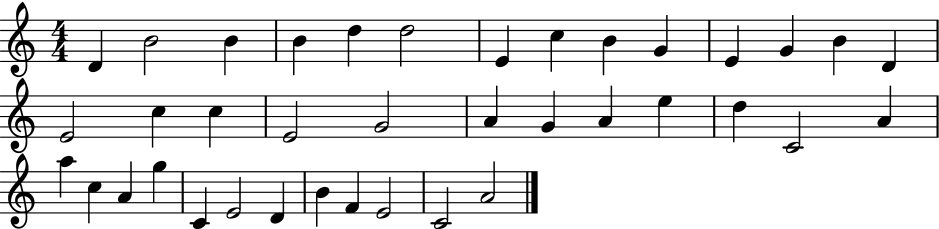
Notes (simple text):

D4/q B4/h B4/q B4/q D5/q D5/h E4/q C5/q B4/q G4/q E4/q G4/q B4/q D4/q E4/h C5/q C5/q E4/h G4/h A4/q G4/q A4/q E5/q D5/q C4/h A4/q A5/q C5/q A4/q G5/q C4/q E4/h D4/q B4/q F4/q E4/h C4/h A4/h